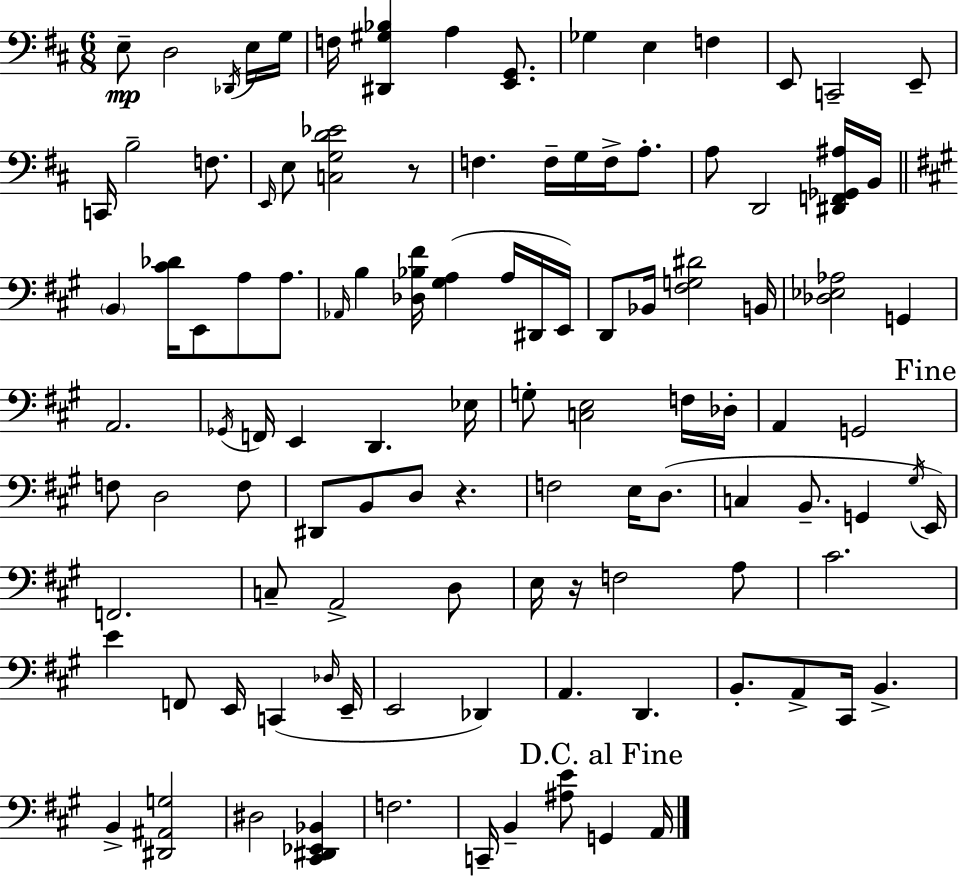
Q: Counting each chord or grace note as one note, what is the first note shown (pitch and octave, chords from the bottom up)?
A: E3